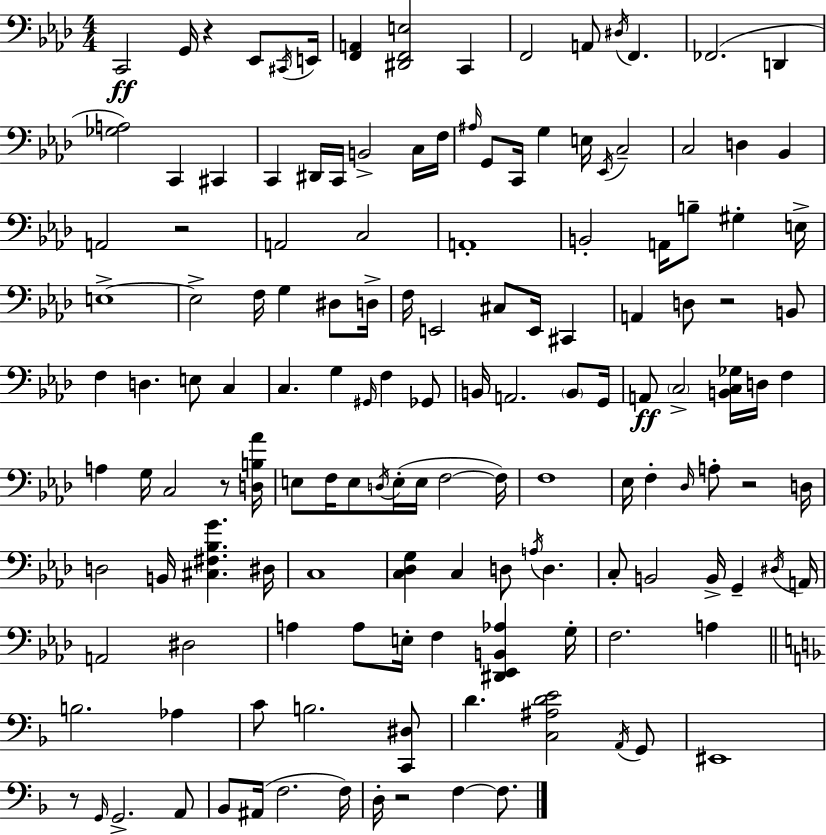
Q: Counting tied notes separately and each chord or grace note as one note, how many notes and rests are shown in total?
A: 145